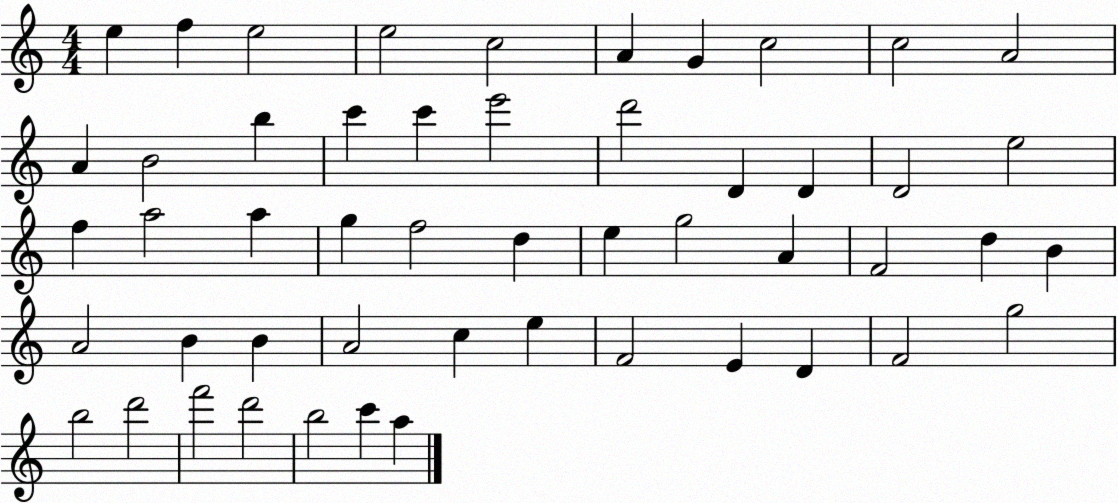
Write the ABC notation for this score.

X:1
T:
M:4/4
L:1/8
K:C
e2 f2 e4 | e4 c4 | A2 G2 c4 | c4 A4 |
A2 B4 b2 | c'2 c'2 e'4 | d'4 D2 D2 | D4 e4 |
f2 a4 a2 | g2 f4 d2 | e2 g4 A2 | F4 d2 B2 |
A4 B2 B2 | A4 c2 e2 | F4 E2 D2 | F4 g4 |
b4 d'4 | f'4 d'4 | b4 c'2 a2 |]